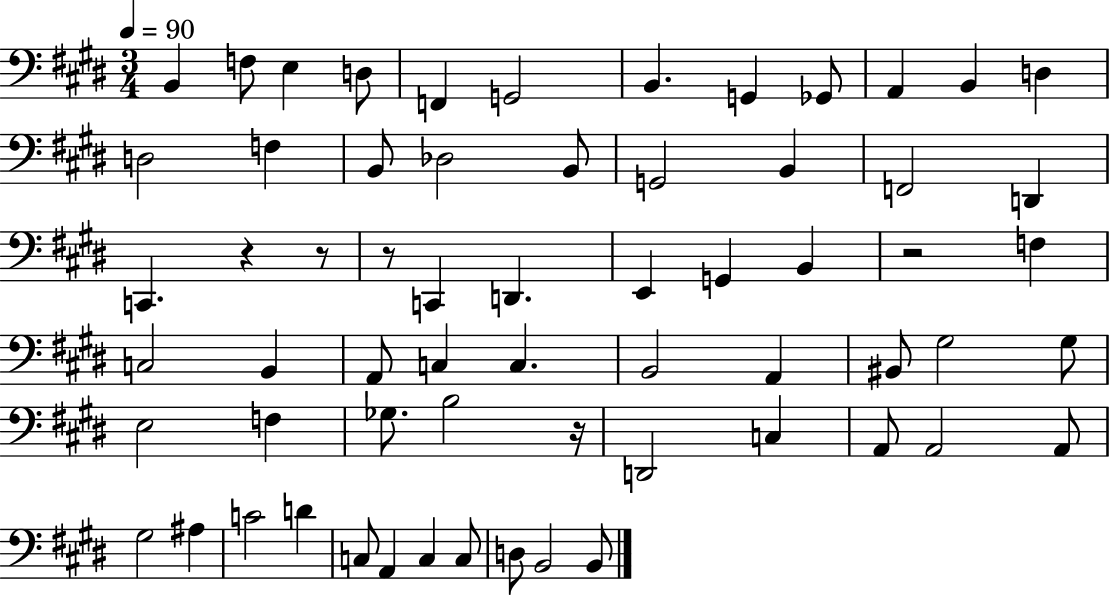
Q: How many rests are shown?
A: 5